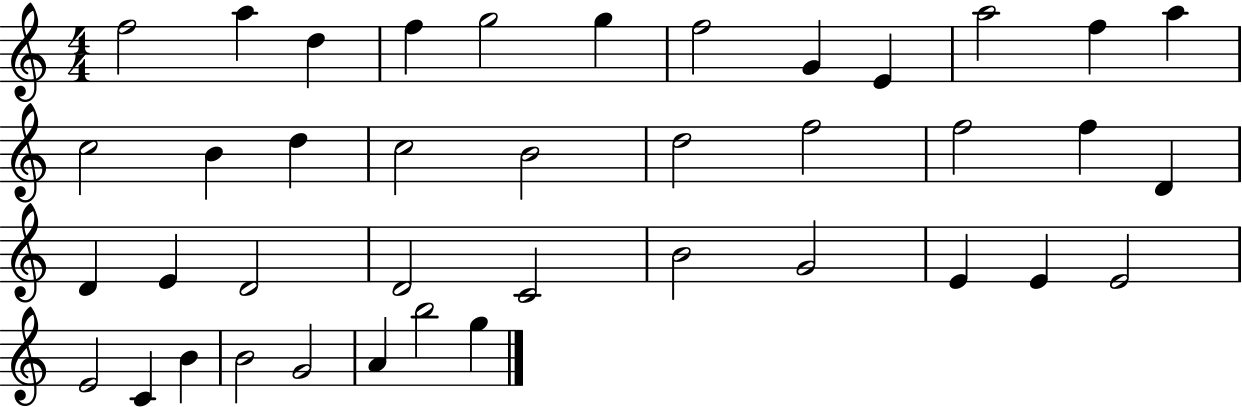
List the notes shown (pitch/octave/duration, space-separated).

F5/h A5/q D5/q F5/q G5/h G5/q F5/h G4/q E4/q A5/h F5/q A5/q C5/h B4/q D5/q C5/h B4/h D5/h F5/h F5/h F5/q D4/q D4/q E4/q D4/h D4/h C4/h B4/h G4/h E4/q E4/q E4/h E4/h C4/q B4/q B4/h G4/h A4/q B5/h G5/q